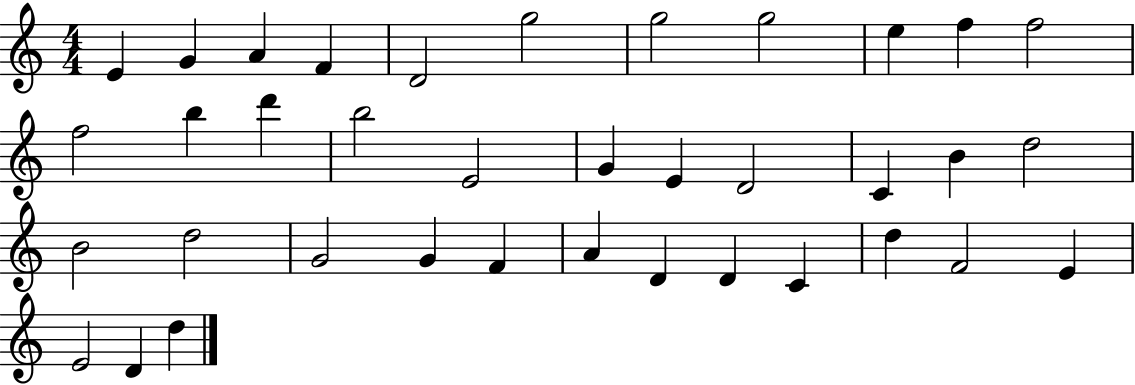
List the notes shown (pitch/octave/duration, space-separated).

E4/q G4/q A4/q F4/q D4/h G5/h G5/h G5/h E5/q F5/q F5/h F5/h B5/q D6/q B5/h E4/h G4/q E4/q D4/h C4/q B4/q D5/h B4/h D5/h G4/h G4/q F4/q A4/q D4/q D4/q C4/q D5/q F4/h E4/q E4/h D4/q D5/q